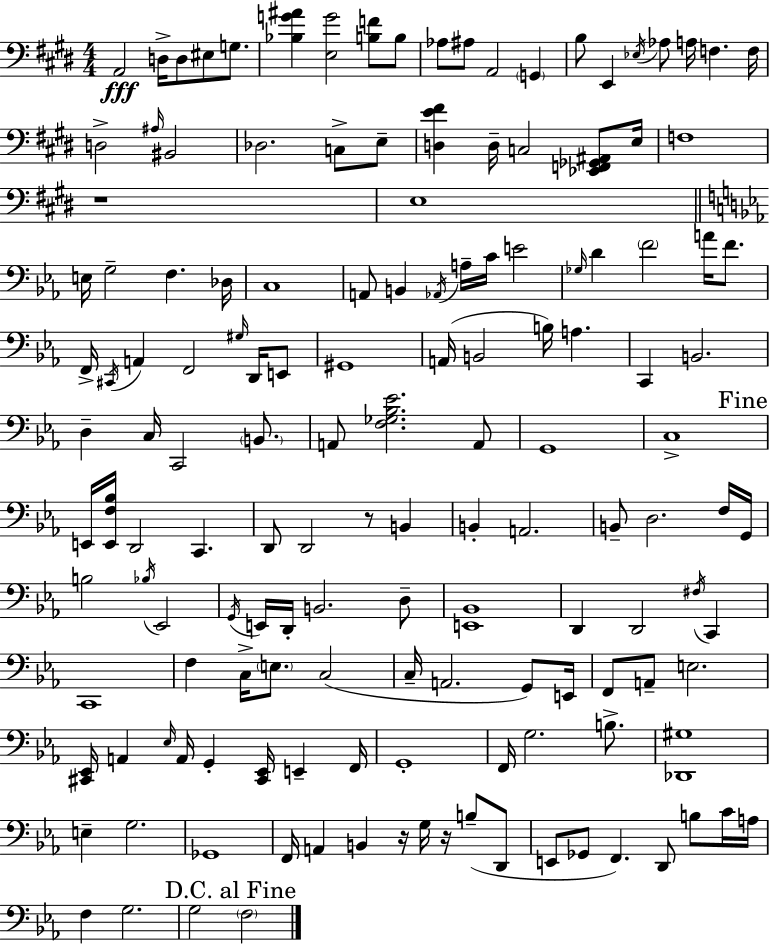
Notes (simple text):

A2/h D3/s D3/e E#3/e G3/e. [Bb3,G4,A#4]/q [E3,G4]/h [B3,F4]/e B3/e Ab3/e A#3/e A2/h G2/q B3/e E2/q {Eb3/s} Ab3/e A3/s F3/q. F3/s D3/h {A#3/s} B#2/h Db3/h. C3/e E3/e [D3,E4,F#4]/q D3/s C3/h [Eb2,F2,Gb2,A#2]/e E3/s F3/w R/w E3/w E3/s G3/h F3/q. Db3/s C3/w A2/e B2/q {Ab2/s} A3/s C4/s E4/h {Gb3/s} D4/q F4/h A4/s F4/e. F2/s {C#2/s} A2/q F2/h {G#3/s} D2/s E2/e G#2/w A2/s B2/h B3/s A3/q. C2/q B2/h. D3/q C3/s C2/h B2/e. A2/e [F3,Gb3,Bb3,Eb4]/h. A2/e G2/w C3/w E2/s [E2,F3,Bb3]/s D2/h C2/q. D2/e D2/h R/e B2/q B2/q A2/h. B2/e D3/h. F3/s G2/s B3/h {Bb3/s} Eb2/h {G2/s} E2/s D2/s B2/h. D3/e [E2,Bb2]/w D2/q D2/h {F#3/s} C2/q C2/w F3/q C3/s E3/e. C3/h C3/s A2/h. G2/e E2/s F2/e A2/e E3/h. [C#2,Eb2]/s A2/q {Eb3/s} A2/s G2/q [C#2,Eb2]/s E2/q F2/s G2/w F2/s G3/h. B3/e. [Db2,G#3]/w E3/q G3/h. Gb2/w F2/s A2/q B2/q R/s G3/s R/s B3/e D2/e E2/e Gb2/e F2/q. D2/e B3/e C4/s A3/s F3/q G3/h. G3/h F3/h